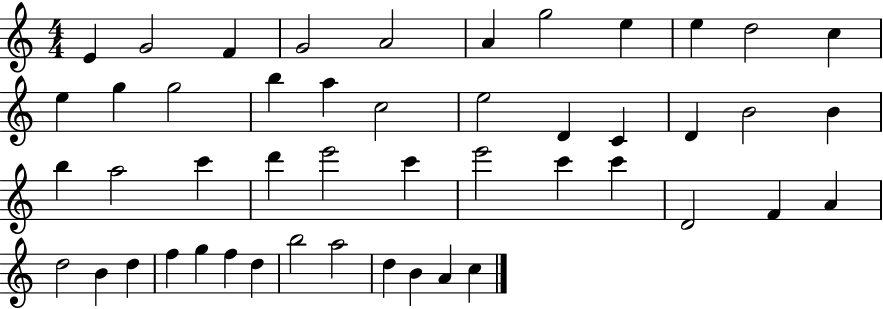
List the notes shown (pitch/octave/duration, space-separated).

E4/q G4/h F4/q G4/h A4/h A4/q G5/h E5/q E5/q D5/h C5/q E5/q G5/q G5/h B5/q A5/q C5/h E5/h D4/q C4/q D4/q B4/h B4/q B5/q A5/h C6/q D6/q E6/h C6/q E6/h C6/q C6/q D4/h F4/q A4/q D5/h B4/q D5/q F5/q G5/q F5/q D5/q B5/h A5/h D5/q B4/q A4/q C5/q